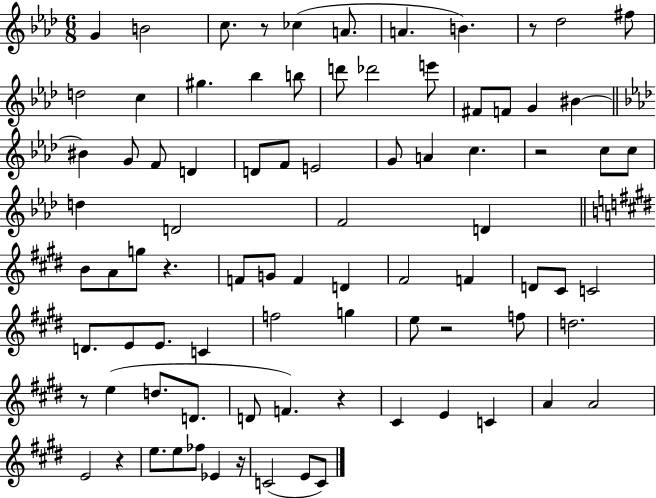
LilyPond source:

{
  \clef treble
  \numericTimeSignature
  \time 6/8
  \key aes \major
  g'4 b'2 | c''8. r8 ces''4( a'8. | a'4. b'4.) | r8 des''2 fis''8 | \break d''2 c''4 | gis''4. bes''4 b''8 | d'''8 des'''2 e'''8 | fis'8 f'8 g'4 bis'4~ | \break \bar "||" \break \key aes \major bis'4 g'8 f'8 d'4 | d'8 f'8 e'2 | g'8 a'4 c''4. | r2 c''8 c''8 | \break d''4 d'2 | f'2 d'4 | \bar "||" \break \key e \major b'8 a'8 g''8 r4. | f'8 g'8 f'4 d'4 | fis'2 f'4 | d'8 cis'8 c'2 | \break d'8. e'8 e'8. c'4 | f''2 g''4 | e''8 r2 f''8 | d''2. | \break r8 e''4( d''8. d'8. | d'8 f'4.) r4 | cis'4 e'4 c'4 | a'4 a'2 | \break e'2 r4 | e''8. e''8 fes''8 ees'4 r16 | c'2( e'8 c'8) | \bar "|."
}